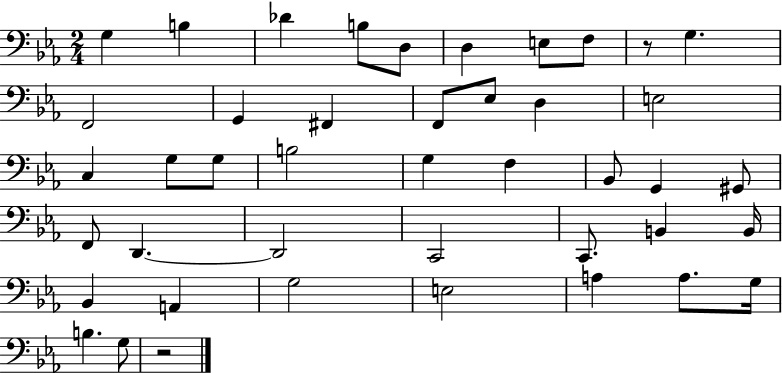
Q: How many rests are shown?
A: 2